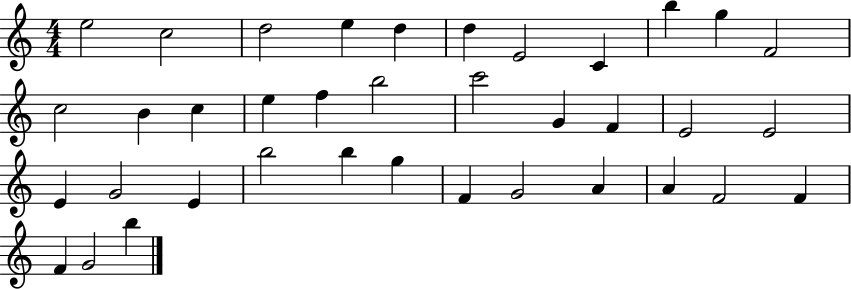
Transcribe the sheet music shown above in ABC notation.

X:1
T:
M:4/4
L:1/8
K:C
e4 c4 | d4 e2 d2 | d2 E4 C2 | b2 g2 F4 |
c4 B2 c2 | e2 f2 b4 | c'4 G2 F2 | E4 E4 |
E2 G4 E2 | b4 b2 g2 | F2 G4 A2 | A2 F4 F2 |
F2 G4 b2 |]